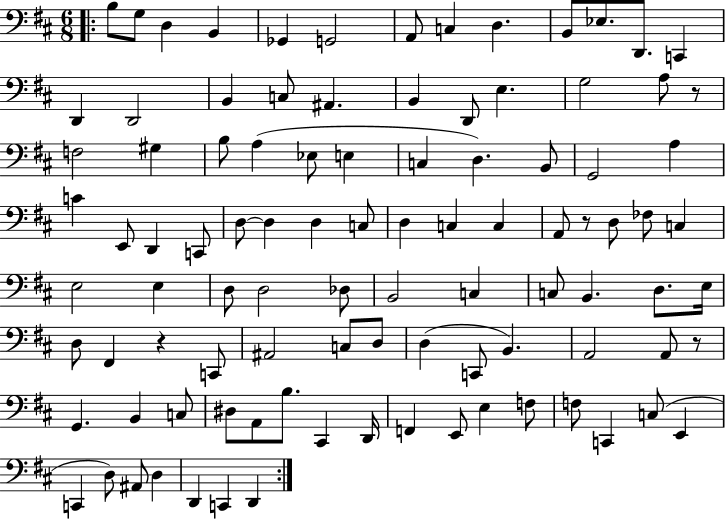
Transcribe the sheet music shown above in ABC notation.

X:1
T:
M:6/8
L:1/8
K:D clef=bass
|: B, G, D,2 B,,2 | _G,,2 =G,,4 | A,, =C,2 D,3 | B,, _E,3/2 D,,3/2 =C,,2 |
D,,2 D,,4 | B,,2 =C, ^A,,3 | B,,2 D,, E,3 | G,4 A, z |
=F,4 ^G,2 | B, (A,2 _E, =E,2 | =C,2 D,3) B,, | G,,4 A,2 |
=C2 E,, D,,2 =C,, | D,- D,2 D,2 =C, | D,2 =C,2 =C,2 | A,, z D, _F, =C,2 |
E,4 E,2 | D, D,4 _D, | B,,4 =C,2 | =C, B,,3 D,3/2 E,/2 |
D, F,,2 z2 =C,, | ^A,,4 =C, D, | (D,2 =C,, B,,3) | A,,4 A,, z |
G,,3 B,,2 =C, | ^D, A,, B,3/2 C,,2 =D,,/2 | =F,,2 E,, E,2 =F, | =F, =C,,2 (=C, E,,2 |
=C,,2 D,) ^A,, D,2 | D,,2 =C,,2 D,,2 :|